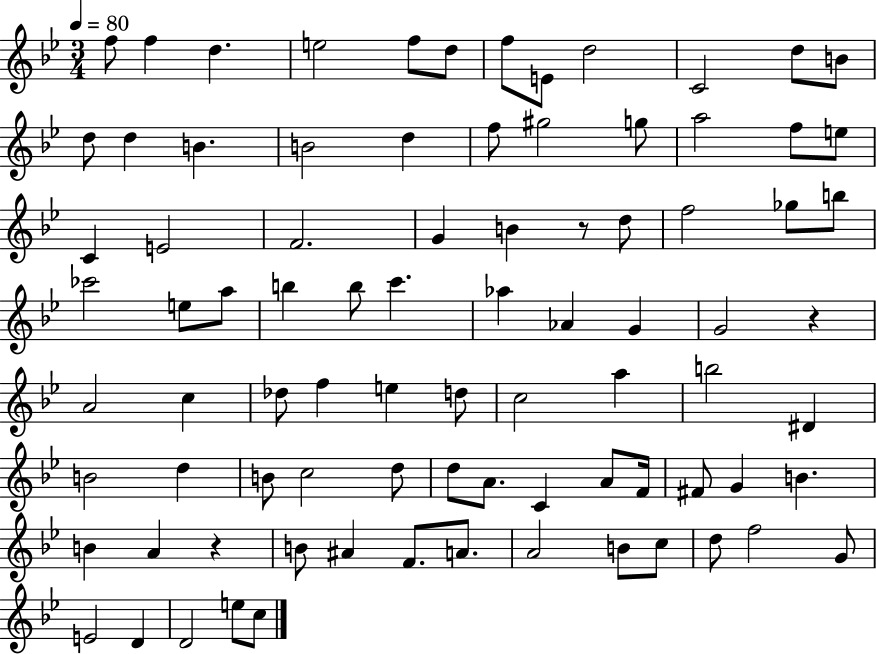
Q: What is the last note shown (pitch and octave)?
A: C5